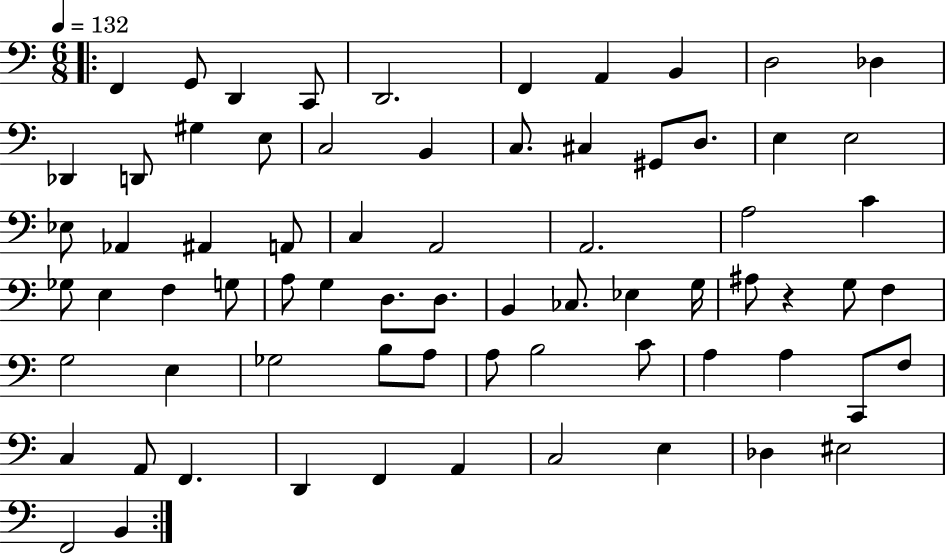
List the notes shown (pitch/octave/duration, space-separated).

F2/q G2/e D2/q C2/e D2/h. F2/q A2/q B2/q D3/h Db3/q Db2/q D2/e G#3/q E3/e C3/h B2/q C3/e. C#3/q G#2/e D3/e. E3/q E3/h Eb3/e Ab2/q A#2/q A2/e C3/q A2/h A2/h. A3/h C4/q Gb3/e E3/q F3/q G3/e A3/e G3/q D3/e. D3/e. B2/q Cb3/e. Eb3/q G3/s A#3/e R/q G3/e F3/q G3/h E3/q Gb3/h B3/e A3/e A3/e B3/h C4/e A3/q A3/q C2/e F3/e C3/q A2/e F2/q. D2/q F2/q A2/q C3/h E3/q Db3/q E#3/h F2/h B2/q